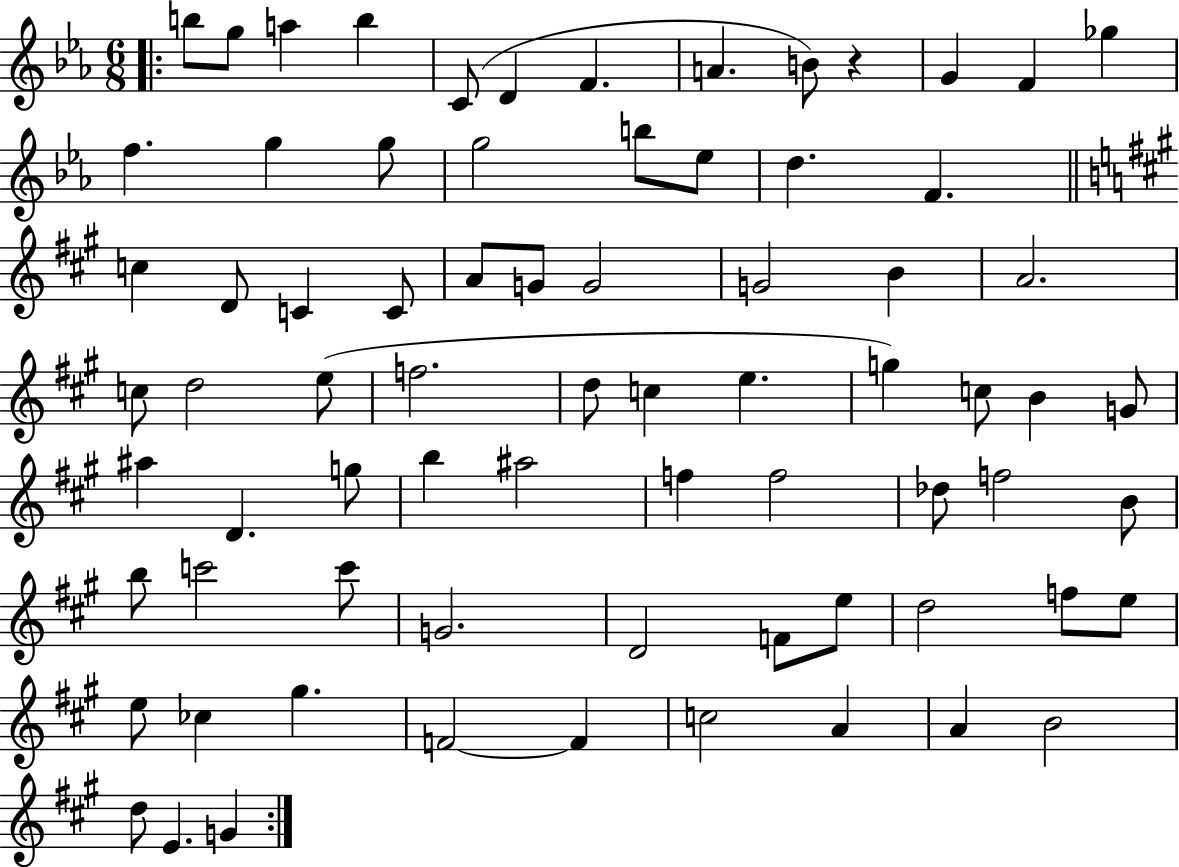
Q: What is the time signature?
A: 6/8